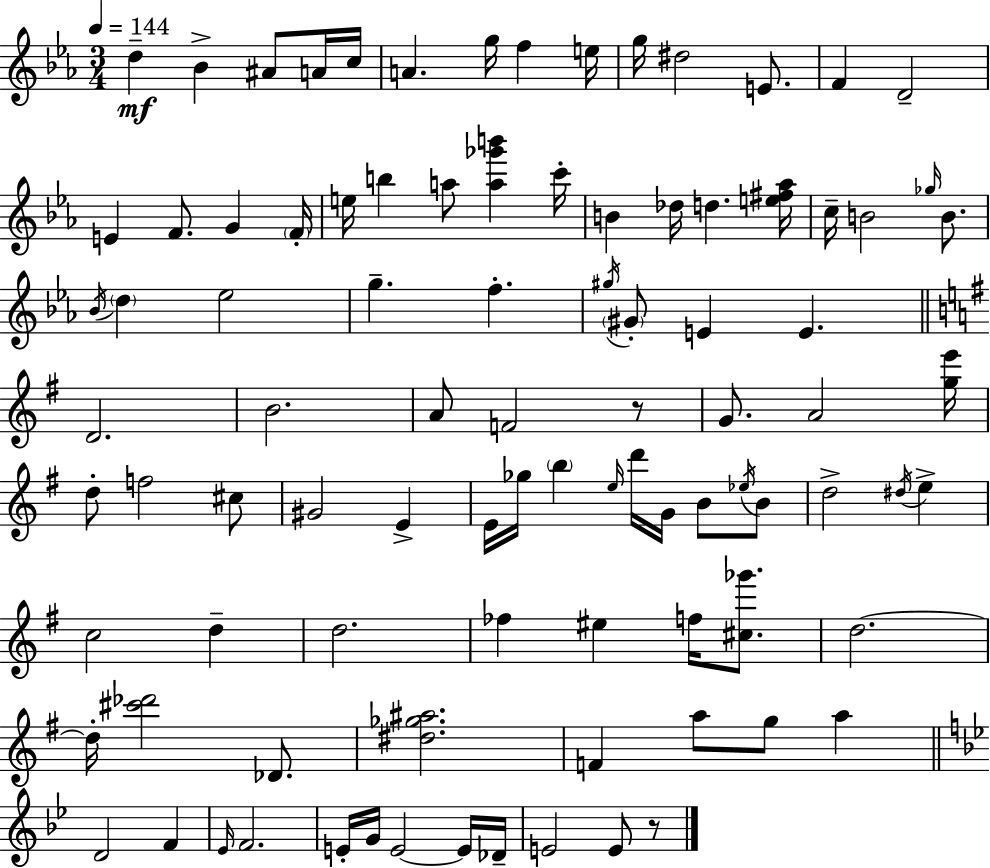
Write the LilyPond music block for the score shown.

{
  \clef treble
  \numericTimeSignature
  \time 3/4
  \key ees \major
  \tempo 4 = 144
  d''4--\mf bes'4-> ais'8 a'16 c''16 | a'4. g''16 f''4 e''16 | g''16 dis''2 e'8. | f'4 d'2-- | \break e'4 f'8. g'4 \parenthesize f'16-. | e''16 b''4 a''8 <a'' ges''' b'''>4 c'''16-. | b'4 des''16 d''4. <e'' fis'' aes''>16 | c''16-- b'2 \grace { ges''16 } b'8. | \break \acciaccatura { bes'16 } \parenthesize d''4 ees''2 | g''4.-- f''4.-. | \acciaccatura { gis''16 } \parenthesize gis'8-. e'4 e'4. | \bar "||" \break \key e \minor d'2. | b'2. | a'8 f'2 r8 | g'8. a'2 <g'' e'''>16 | \break d''8-. f''2 cis''8 | gis'2 e'4-> | e'16 ges''16 \parenthesize b''4 \grace { e''16 } d'''16 g'16 b'8 \acciaccatura { ees''16 } b'8 | d''2-> \acciaccatura { dis''16 } e''4-> | \break c''2 d''4-- | d''2. | fes''4 eis''4 f''16 <cis'' ges'''>8. | d''2.~ | \break d''16-. <cis''' des'''>2 des'8. | <dis'' ges'' ais''>2. | f'4 a''8 g''8 a''4 | \bar "||" \break \key g \minor d'2 f'4 | \grace { ees'16 } f'2. | e'16-. g'16 e'2~ e'16 des'16-- | e'2 e'8 r8 | \break \bar "|."
}